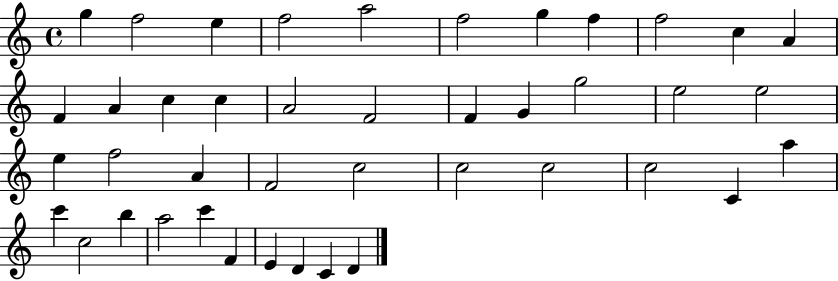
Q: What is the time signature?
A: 4/4